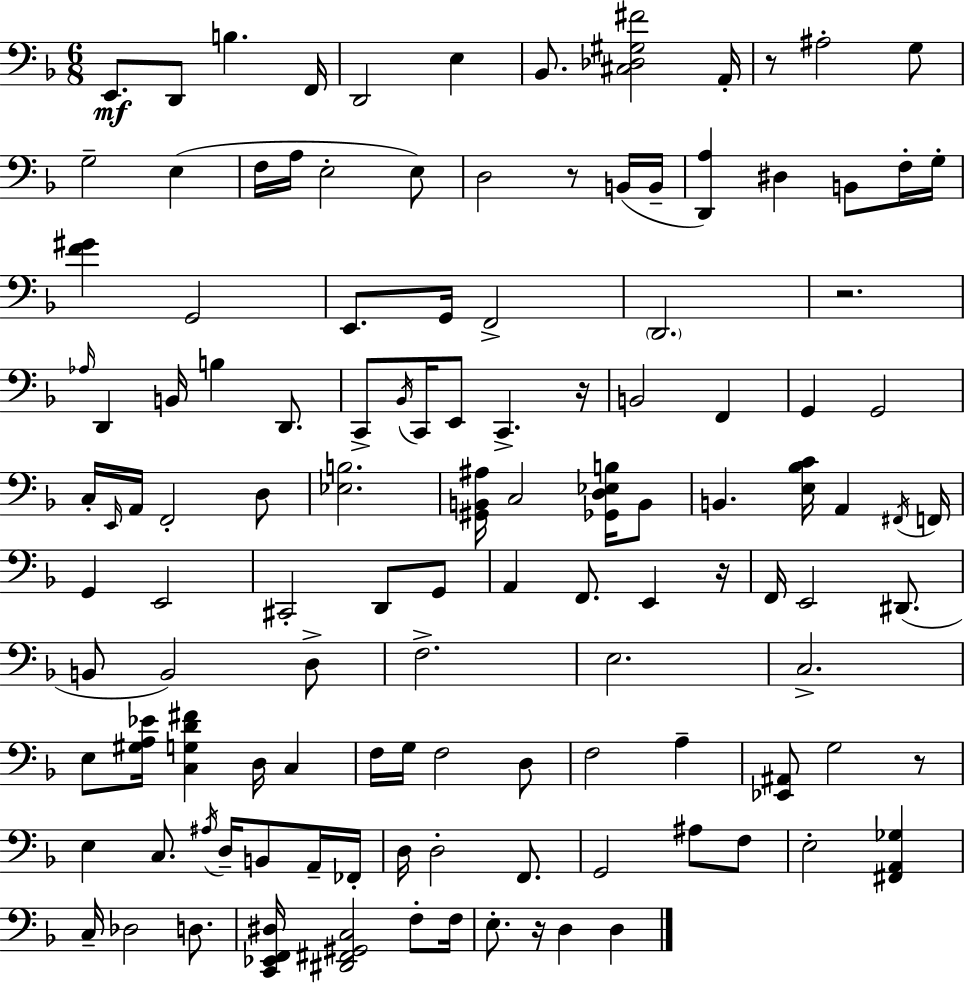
X:1
T:
M:6/8
L:1/8
K:Dm clef=bass
!mf!E,,3/2 D,, =B,3 F,,/2 | D,,4 E,2 | B,,3/2 [^C,_D,^G,^F]4 .A,,/2 | z .^A,4 G, |
!tenuto!G,4 (E,2 | F,/2 A,/2 .E,4 E,) | D,4 z (=B,,/2 !tenuto!=B,,/2 | [D,,A,]2) ^D,2 =B,, .F,/2 .G,/2 |
[F^G]2 =G,,4 | E,,3/2 G,,/2 !accent!F,,4 | D,,6 | z6 |
{_A,/2} D,,2 =B,,/2 =B,2 D,,3/2 | !accent!C,, {/B,,/2} C,,/2 E,, !accent!C,,3 z/2 | =B,,4 F,,2 | G,,2 G,,4 |
.C,/2 {E,,/2} A,,/2 .F,,4 D, | [_E,=B,]6 | [^G,,=B,,^A,]/2 C,4 [_G,,D,_E,=B,]/2 =B,, | =B,,3 [E,_B,C]/2 A,,2 {/^F,,/2} =F,,/2 |
G,,2 E,,4 | .^C,,4 D,, G,, | A,,2 F,,3/2 E,,2 z/2 | F,,/2 E,,4 (^D,,3/2 |
=B,, =B,,4) !accent!D, | !accent!F,6 | E,6 | !accent!C,6 |
E, [^G,A,_E]/2 [C,=G,D^F]2 D,/2 C,2 | F,/2 G,/2 F,4 D, | F,4 !tenuto!A,2 | [_E,,^A,,] G,4 z |
E,2 C,3/2 {/^A,/2} !tenuto!D,/2 =B,, !tenuto!=A,,/2 ._F,,/2 | D,/2 .D,4 F,,3/2 | G,,4 ^A, F, | .E,4 [^F,,A,,_G,]2 |
!tenuto!C,/2 _D,4 =D,3/2 | [C,,_E,,F,,^D,]/2 [^D,,^F,,^G,,C,]4 .=F, =F,/2 | .E,3/2 z/2 D,2 D,2 |]